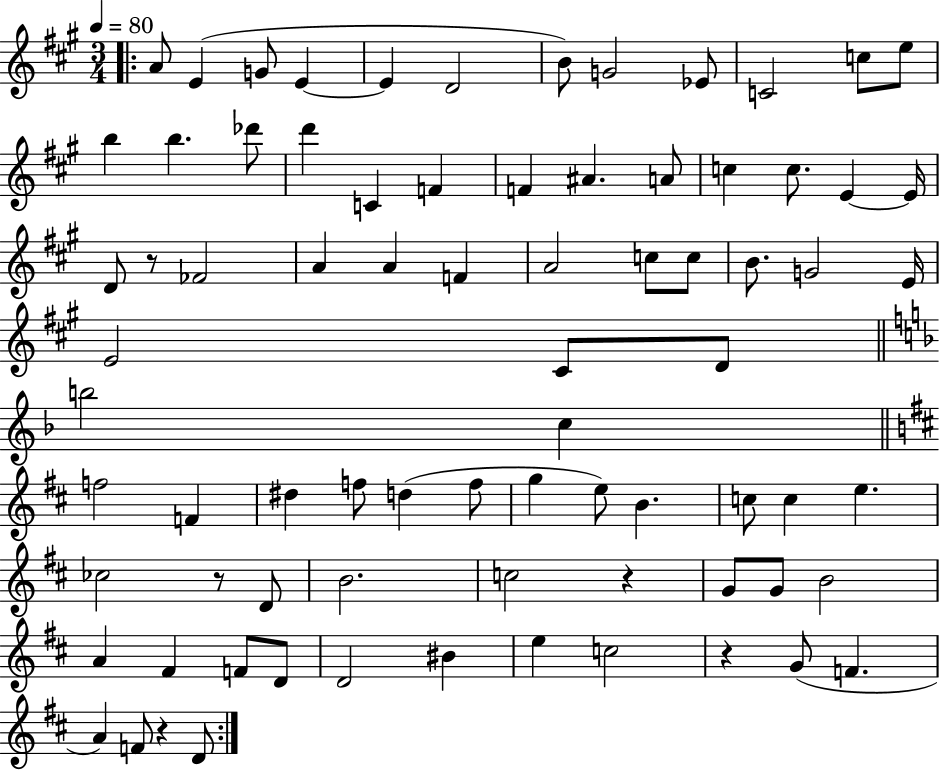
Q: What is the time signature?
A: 3/4